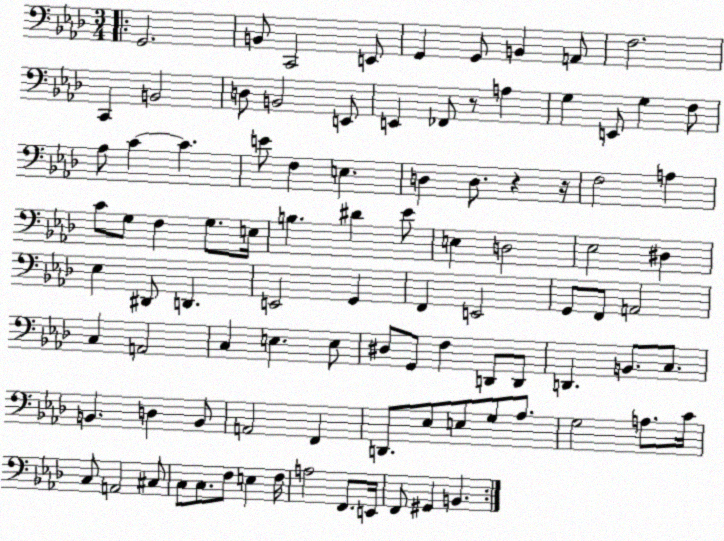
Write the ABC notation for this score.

X:1
T:
M:3/4
L:1/8
K:Ab clef=bass
|: G,,6 | =B,, C,,4 =E,, | G,,2 G,, =B,,2 =A,, | F,6 |
C,,2 =B,,4 | =D, =B,,4 =E,, | =E,,2 _F,, z =A,2 | G,2 =E,, G,2 F, |
A, C2- C3 | =E F,2 =E,3 | =D,2 =D,3/2 z2 z/2 | F,4 =A,2 |
C G, F,2 G,3/2 =E,/2 | =B,3 ^D2 E | =E,2 =D,4 | E,4 ^D,2 |
E,2 ^D,, =D,,3 | =E,,4 G,,2 | F,,2 =E,,4 | G,, F,, =A,,4 |
C,2 =A,,4 | C,2 =E,3 =E, | ^D, G,, F,2 =D,, =D,, | =D,,3 =B,,3/2 C,3/2 |
=B,,3 =D,2 =B,, | =A,,4 F,,2 | =D,,3/2 E, =E, G, A,3/2 | G,4 =A,3/2 C/2 |
C, =A,,4 ^C, | C, C,3/2 F, =E,2 F,/2 | =A,4 F,,3/2 =E,,/2 | F,, ^G,,2 =B,,3 :|